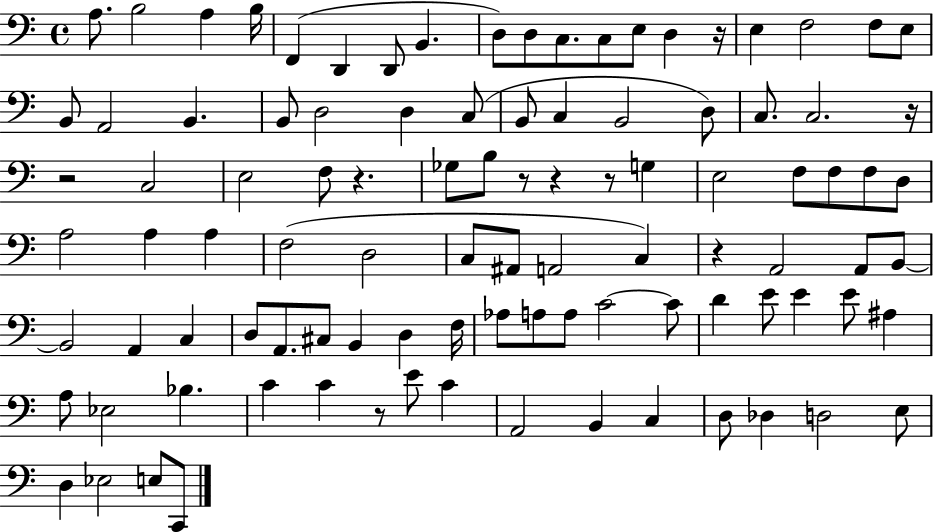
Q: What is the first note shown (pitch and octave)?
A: A3